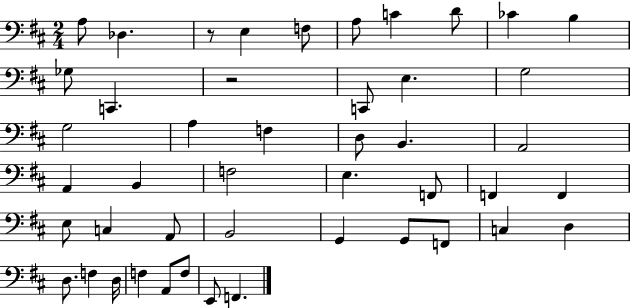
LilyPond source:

{
  \clef bass
  \numericTimeSignature
  \time 2/4
  \key d \major
  a8 des4. | r8 e4 f8 | a8 c'4 d'8 | ces'4 b4 | \break ges8 c,4. | r2 | c,8 e4. | g2 | \break g2 | a4 f4 | d8 b,4. | a,2 | \break a,4 b,4 | f2 | e4. f,8 | f,4 f,4 | \break e8 c4 a,8 | b,2 | g,4 g,8 f,8 | c4 d4 | \break d8. f4 d16 | f4 a,8 f8 | e,8 f,4. | \bar "|."
}